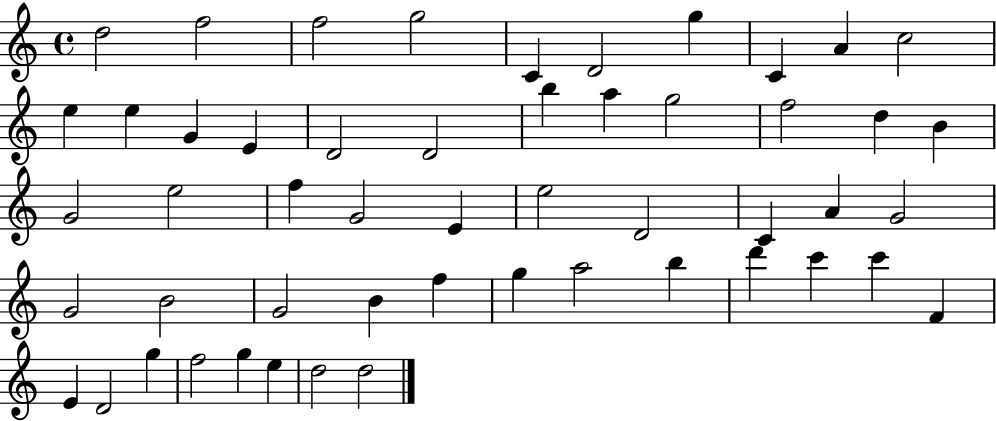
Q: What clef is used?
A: treble